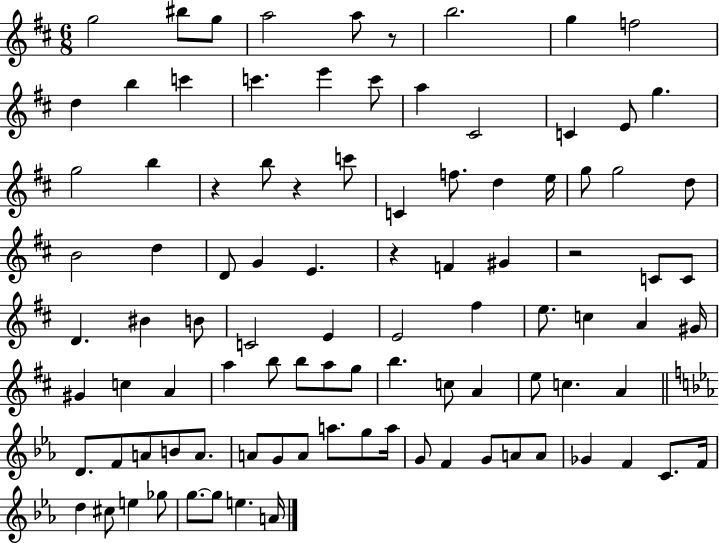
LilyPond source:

{
  \clef treble
  \numericTimeSignature
  \time 6/8
  \key d \major
  g''2 bis''8 g''8 | a''2 a''8 r8 | b''2. | g''4 f''2 | \break d''4 b''4 c'''4 | c'''4. e'''4 c'''8 | a''4 cis'2 | c'4 e'8 g''4. | \break g''2 b''4 | r4 b''8 r4 c'''8 | c'4 f''8. d''4 e''16 | g''8 g''2 d''8 | \break b'2 d''4 | d'8 g'4 e'4. | r4 f'4 gis'4 | r2 c'8 c'8 | \break d'4. bis'4 b'8 | c'2 e'4 | e'2 fis''4 | e''8. c''4 a'4 gis'16 | \break gis'4 c''4 a'4 | a''4 b''8 b''8 a''8 g''8 | b''4. c''8 a'4 | e''8 c''4. a'4 | \break \bar "||" \break \key c \minor d'8. f'8 a'8 b'8 a'8. | a'8 g'8 a'8 a''8. g''8 a''16 | g'8 f'4 g'8 a'8 a'8 | ges'4 f'4 c'8. f'16 | \break d''4 cis''8 e''4 ges''8 | g''8.~ g''8 e''4. a'16 | \bar "|."
}